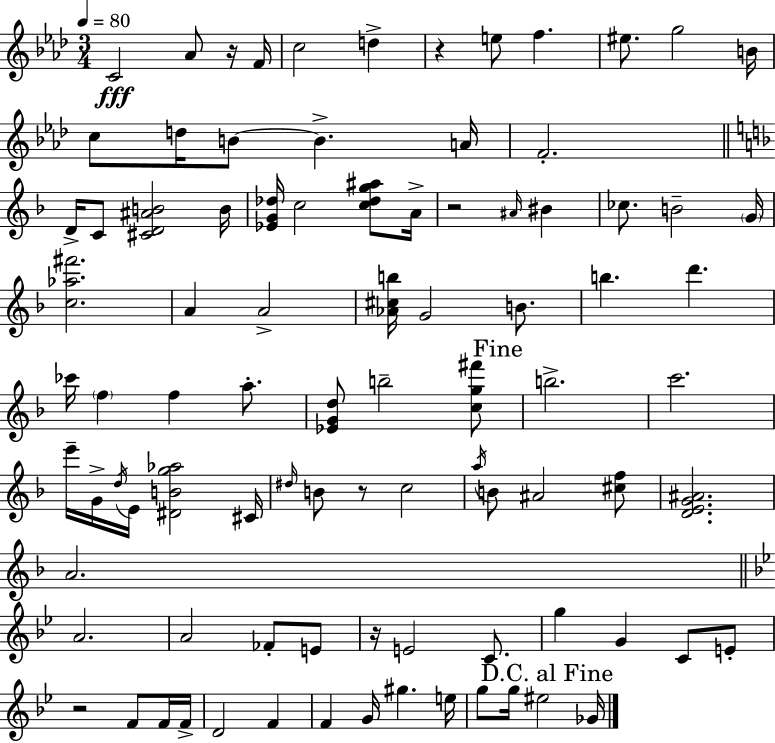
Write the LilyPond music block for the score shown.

{
  \clef treble
  \numericTimeSignature
  \time 3/4
  \key aes \major
  \tempo 4 = 80
  c'2\fff aes'8 r16 f'16 | c''2 d''4-> | r4 e''8 f''4. | eis''8. g''2 b'16 | \break c''8 d''16 b'8~ b'4.-> a'16 | f'2.-. | \bar "||" \break \key f \major d'16-> c'8 <cis' d' ais' b'>2 b'16 | <ees' g' des''>16 c''2 <c'' des'' g'' ais''>8 a'16-> | r2 \grace { ais'16 } bis'4 | ces''8. b'2-- \parenthesize g'16 | \break <c'' aes'' fis'''>2. | a'4 a'2-> | <aes' cis'' b''>16 g'2 b'8. | b''4. d'''4. | \break ces'''16 \parenthesize f''4 f''4 a''8.-. | <ees' g' d''>8 b''2-- <c'' g'' fis'''>8 | \once \override Score.RehearsalMark.break-visibility = #begin-of-line-invisible \once \override Score.RehearsalMark.self-alignment-X = #RIGHT \mark "Fine" b''2.-> | c'''2. | \break e'''16-- g'16-> \acciaccatura { d''16 } e'16 <dis' b' g'' aes''>2 cis'16 | \grace { dis''16 } b'8 r8 c''2 | \acciaccatura { a''16 } b'8 ais'2 <cis'' f''>8 | <d' e' g' ais'>2. | \break a'2. | \bar "||" \break \key bes \major a'2. | a'2 fes'8-. e'8 | r16 e'2 c'8. | g''4 g'4 c'8 e'8-. | \break r2 f'8 f'16 f'16-> | d'2 f'4 | f'4 g'16 gis''4. e''16 | g''8 g''16 eis''2 ges'16 | \break \once \override Score.RehearsalMark.break-visibility = #begin-of-line-invisible \once \override Score.RehearsalMark.self-alignment-X = #RIGHT \mark "D.C. al Fine" \bar "|."
}